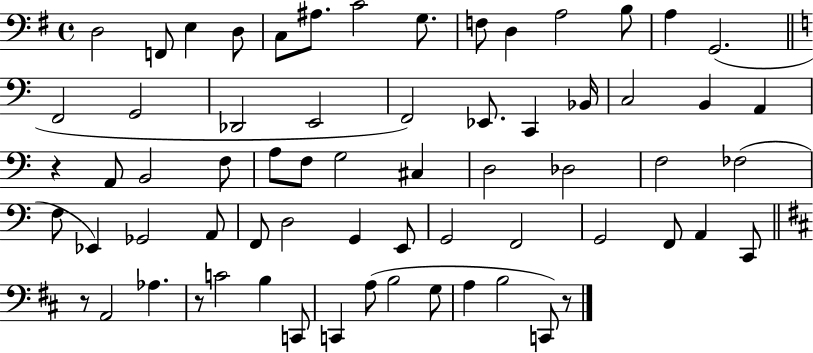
{
  \clef bass
  \time 4/4
  \defaultTimeSignature
  \key g \major
  d2 f,8 e4 d8 | c8 ais8. c'2 g8. | f8 d4 a2 b8 | a4 g,2.( | \break \bar "||" \break \key c \major f,2 g,2 | des,2 e,2 | f,2) ees,8. c,4 bes,16 | c2 b,4 a,4 | \break r4 a,8 b,2 f8 | a8 f8 g2 cis4 | d2 des2 | f2 fes2( | \break f8 ees,4) ges,2 a,8 | f,8 d2 g,4 e,8 | g,2 f,2 | g,2 f,8 a,4 c,8 | \break \bar "||" \break \key d \major r8 a,2 aes4. | r8 c'2 b4 c,8 | c,4 a8( b2 g8 | a4 b2 c,8) r8 | \break \bar "|."
}